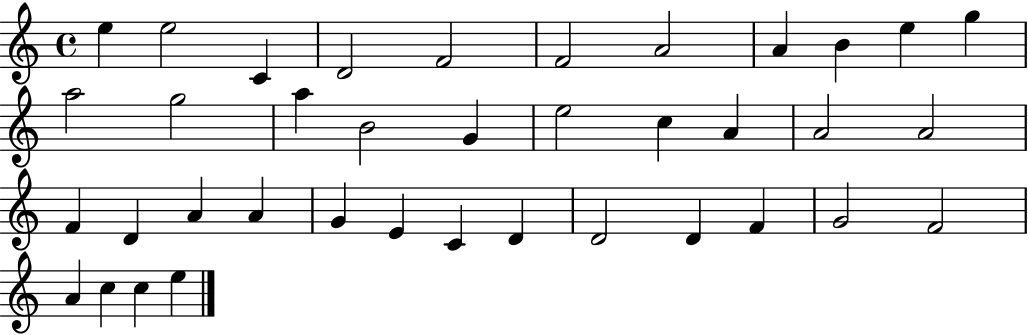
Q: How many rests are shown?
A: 0